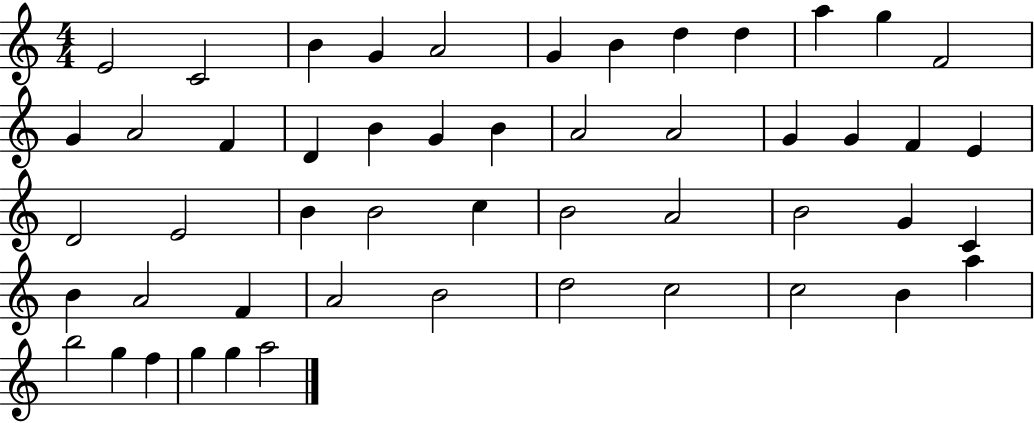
X:1
T:
M:4/4
L:1/8
K:C
E4 C4 | B2 G2 A4 | G2 B2 d2 d2 | a2 g2 F4 |
G2 A4 F2 | D2 B2 G2 B2 | A4 A4 | G2 G2 F2 E2 |
D4 E4 | B2 B4 c2 | B4 A4 | B4 G2 C2 |
B2 A4 F2 | A4 B4 | d4 c4 | c4 B2 a2 |
b4 g2 f2 | g2 g2 a4 |]